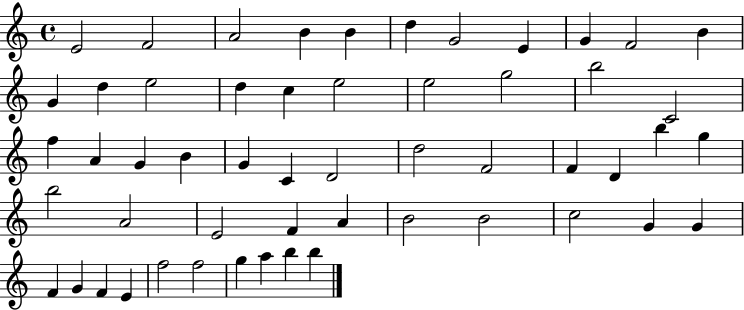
E4/h F4/h A4/h B4/q B4/q D5/q G4/h E4/q G4/q F4/h B4/q G4/q D5/q E5/h D5/q C5/q E5/h E5/h G5/h B5/h C4/h F5/q A4/q G4/q B4/q G4/q C4/q D4/h D5/h F4/h F4/q D4/q B5/q G5/q B5/h A4/h E4/h F4/q A4/q B4/h B4/h C5/h G4/q G4/q F4/q G4/q F4/q E4/q F5/h F5/h G5/q A5/q B5/q B5/q